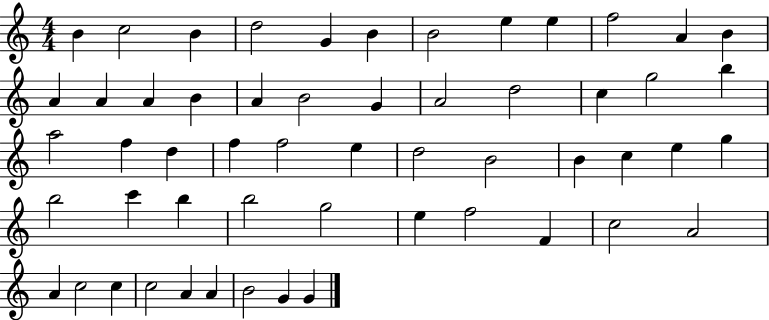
B4/q C5/h B4/q D5/h G4/q B4/q B4/h E5/q E5/q F5/h A4/q B4/q A4/q A4/q A4/q B4/q A4/q B4/h G4/q A4/h D5/h C5/q G5/h B5/q A5/h F5/q D5/q F5/q F5/h E5/q D5/h B4/h B4/q C5/q E5/q G5/q B5/h C6/q B5/q B5/h G5/h E5/q F5/h F4/q C5/h A4/h A4/q C5/h C5/q C5/h A4/q A4/q B4/h G4/q G4/q